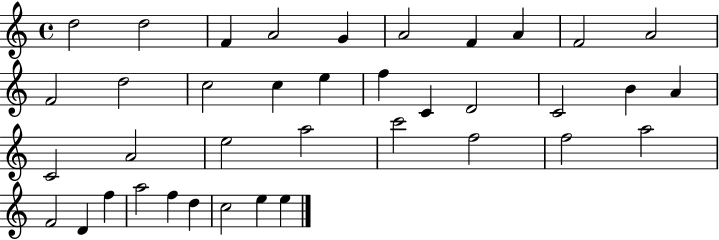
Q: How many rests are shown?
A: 0